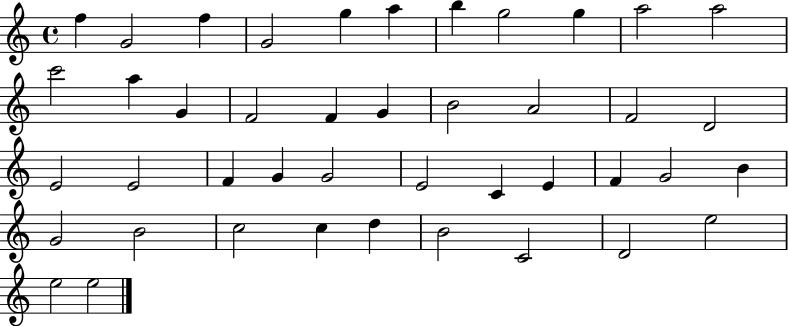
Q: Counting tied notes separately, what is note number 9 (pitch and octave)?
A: G5